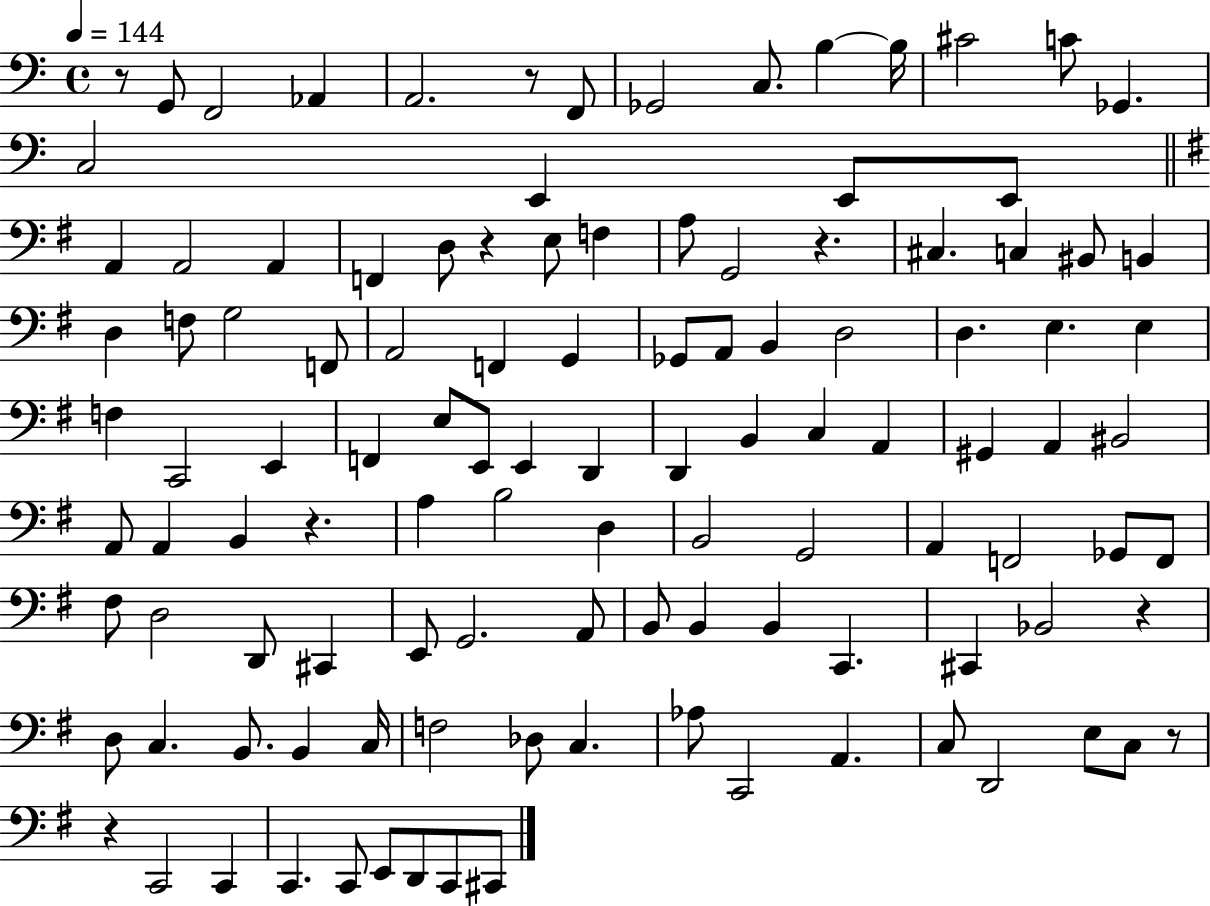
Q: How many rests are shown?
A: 8